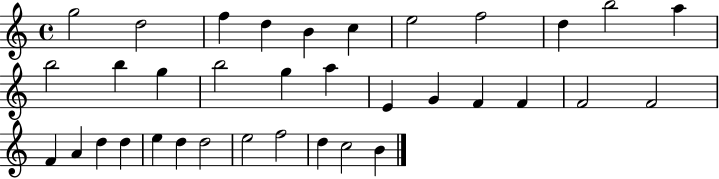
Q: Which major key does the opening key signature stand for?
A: C major